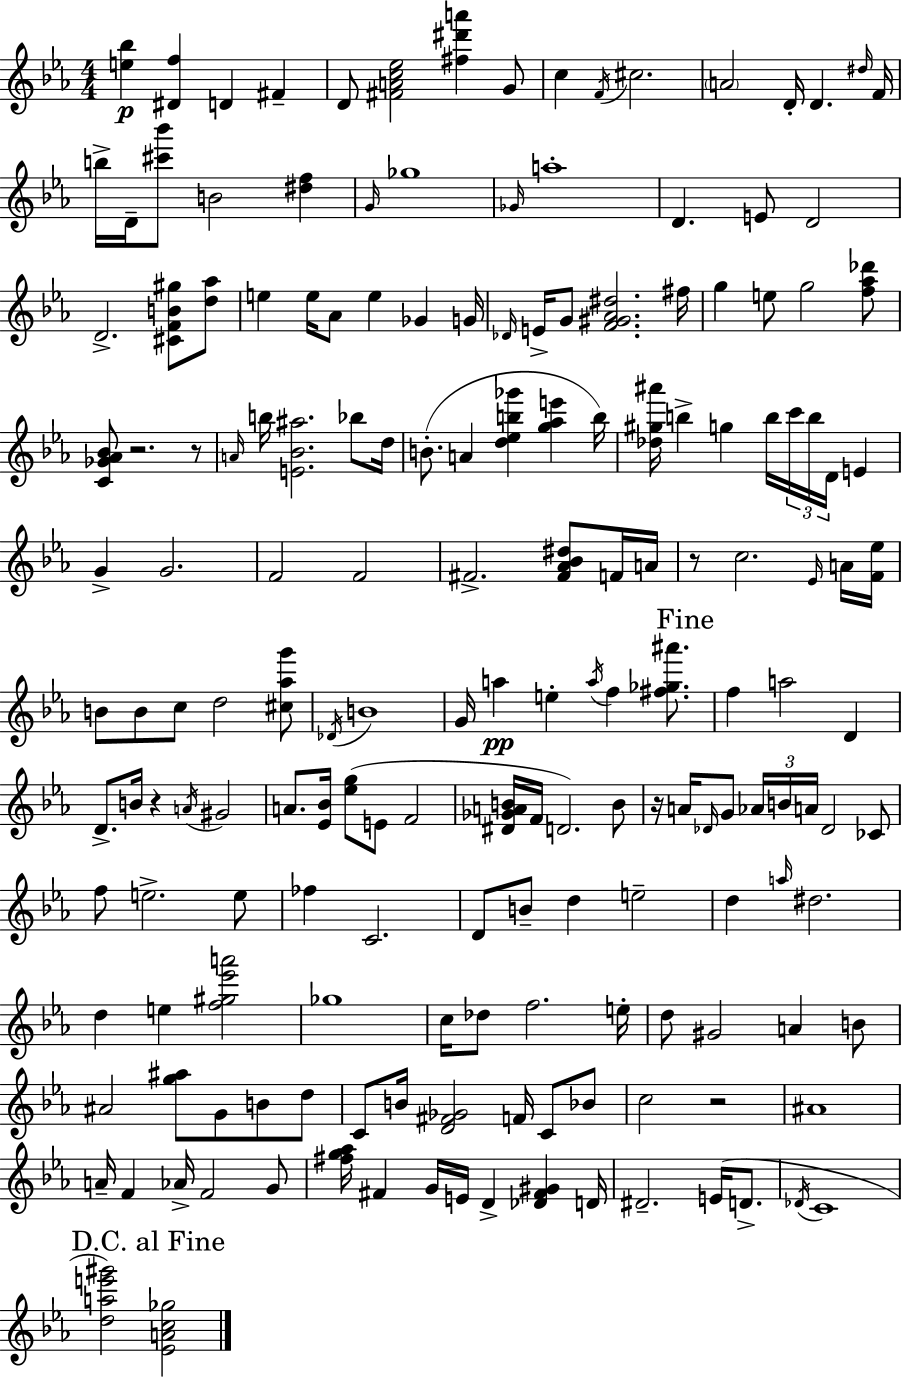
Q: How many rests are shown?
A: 6